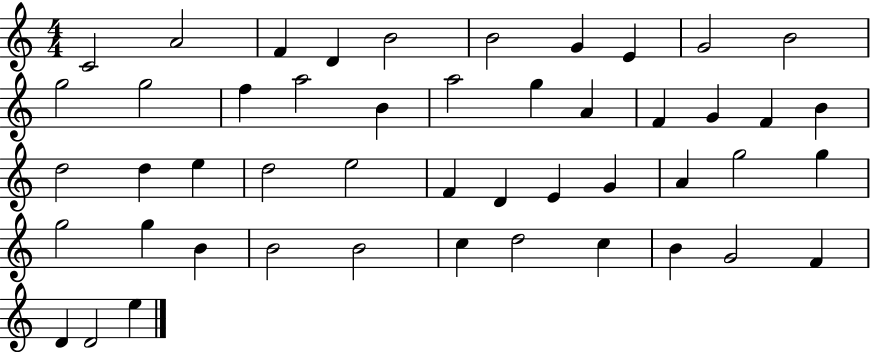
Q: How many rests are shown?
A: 0